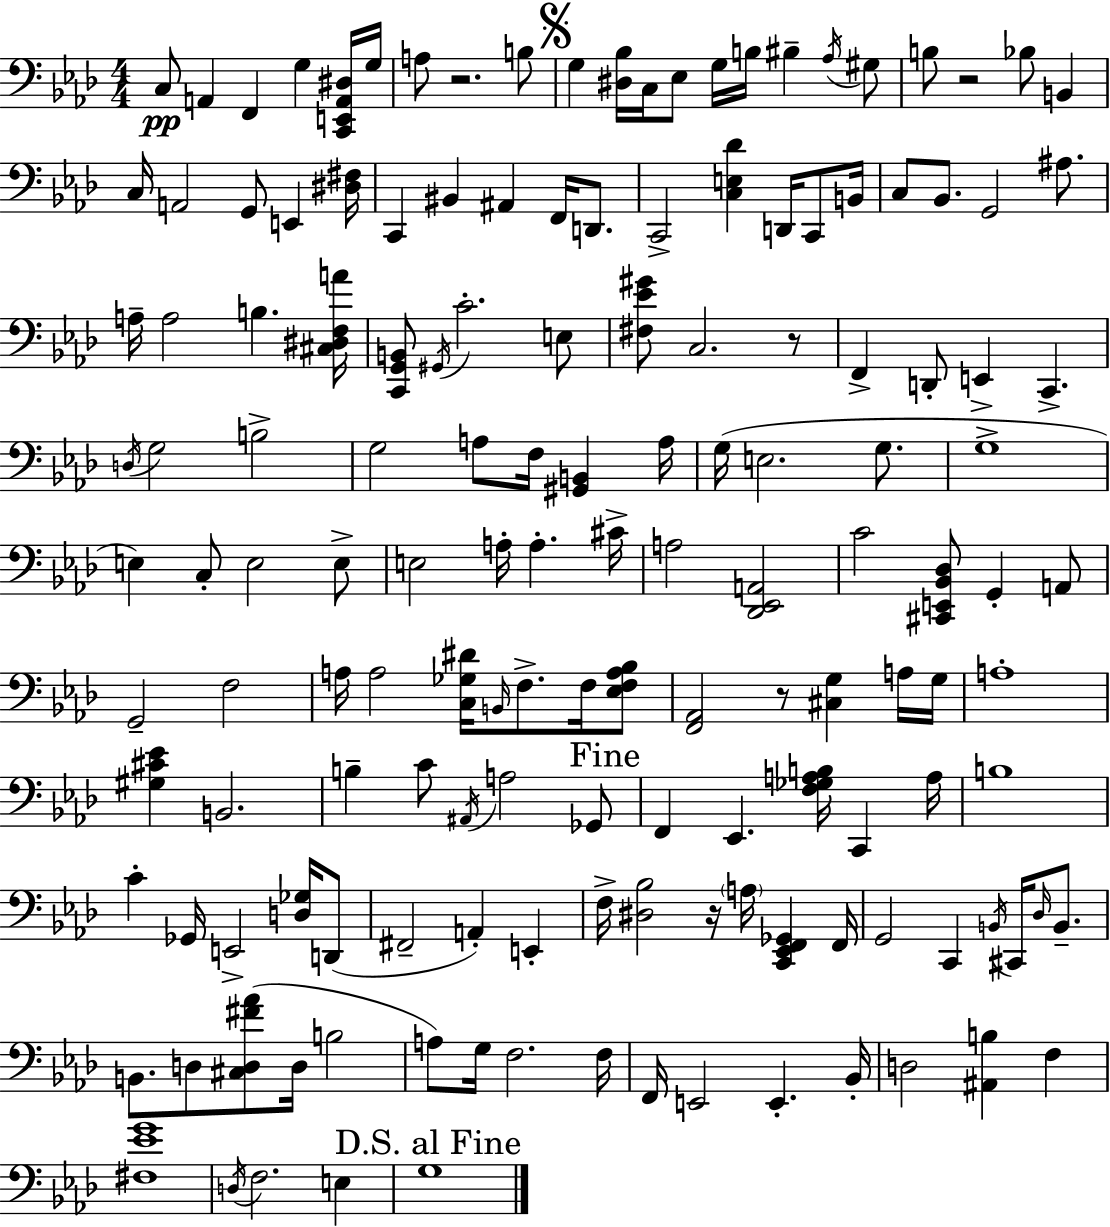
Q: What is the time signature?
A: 4/4